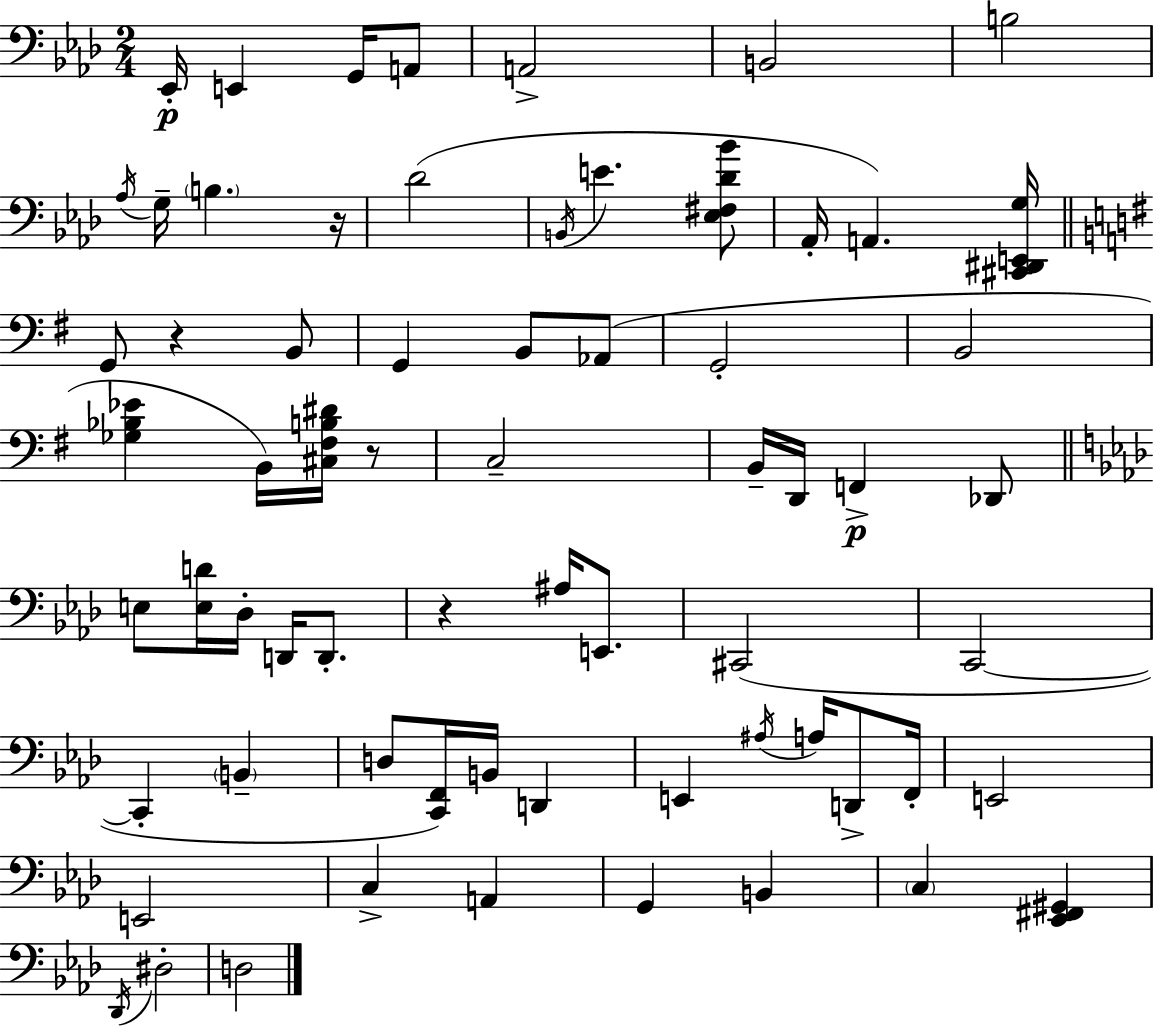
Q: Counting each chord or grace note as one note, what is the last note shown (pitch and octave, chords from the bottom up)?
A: D3